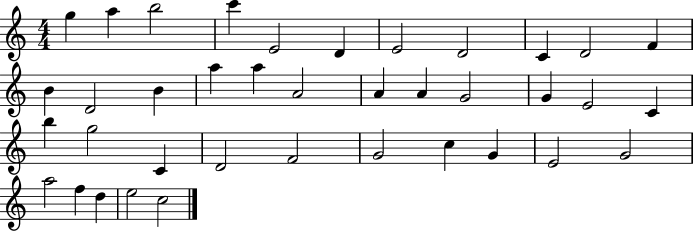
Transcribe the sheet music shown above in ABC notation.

X:1
T:
M:4/4
L:1/8
K:C
g2 a2 b4 | c'2 E4 D2 | E4 D4 | C2 D4 F2 |
B2 D4 B2 | a2 a2 A4 | A2 A2 G4 | G2 E4 C2 |
b2 g4 C2 | D4 F4 | G4 c2 G2 | E4 G4 |
a4 f2 d2 | e4 c4 |]